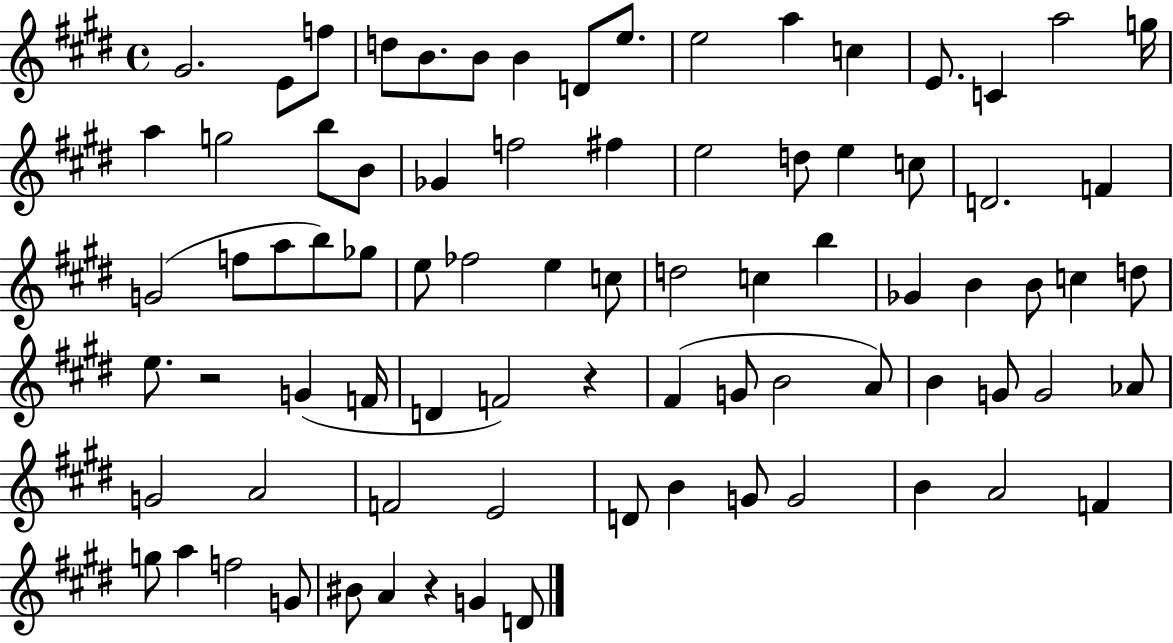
X:1
T:
M:C
L:1/8
K:E
G6 E =f | =d B3/2 B B2 =D e3/2 | e4 a2 =c2 | E3/2 =C2 a4 =g/2 |
a2 =g4 b B | _G2 =f4 ^f2 | e4 =d e2 =c | =D6 =F2 |
(=G4 =f a b) _g | e _f4 e2 =c | =d4 =c2 b2 | _G2 B2 B =c2 =d |
e3/2 z4 (=G2 =F/2 | =D2 =F4) z2 | (F2 =G B4 A) | B2 =G =G4 _A |
=G4 A4 | =F4 E4 | =D B2 =G =G4 | B2 A4 =F2 |
=g a2 =f4 =G | ^B A2 z2 =G2 =D |]